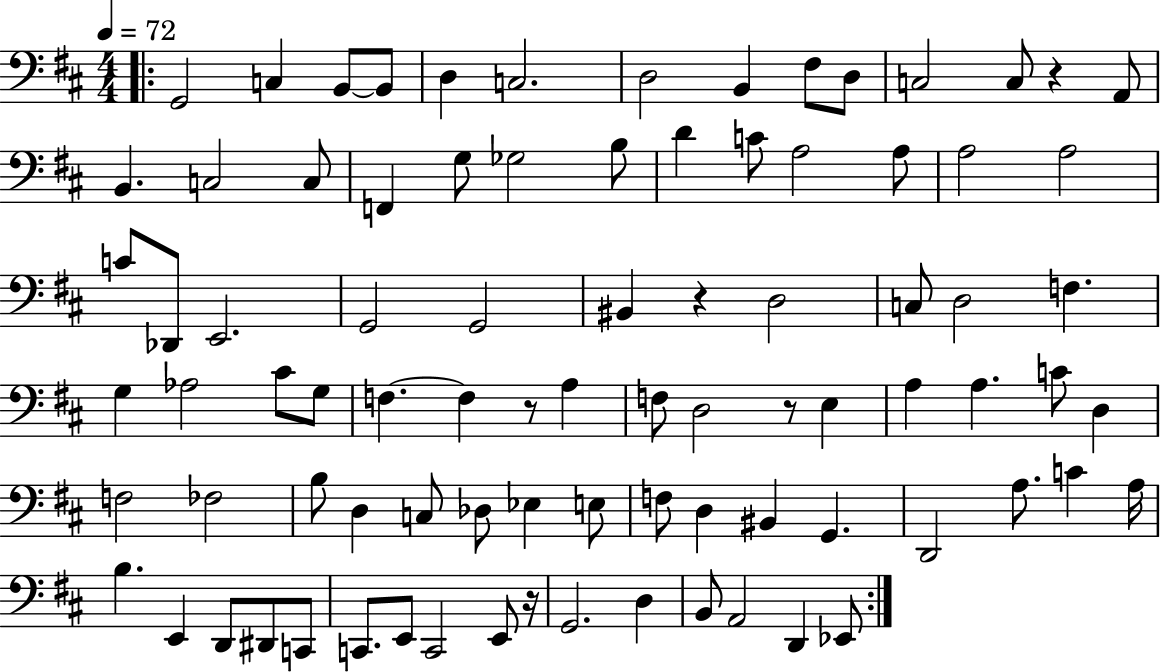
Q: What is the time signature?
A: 4/4